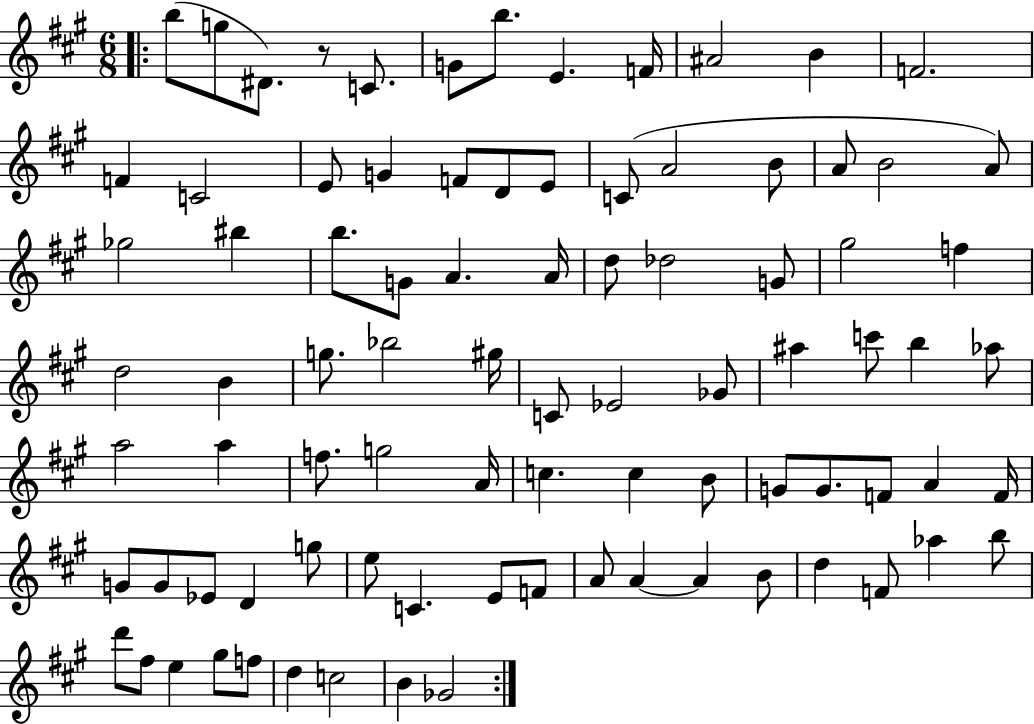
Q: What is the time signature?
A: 6/8